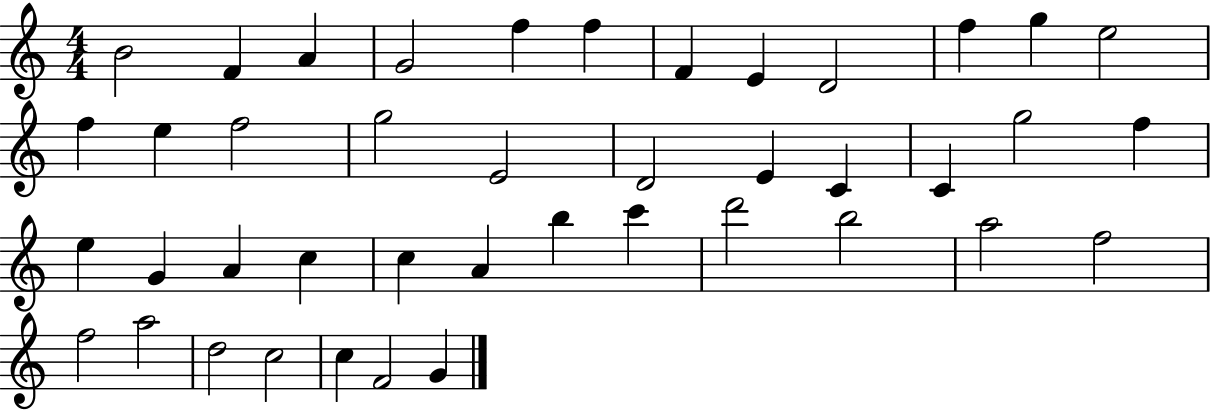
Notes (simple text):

B4/h F4/q A4/q G4/h F5/q F5/q F4/q E4/q D4/h F5/q G5/q E5/h F5/q E5/q F5/h G5/h E4/h D4/h E4/q C4/q C4/q G5/h F5/q E5/q G4/q A4/q C5/q C5/q A4/q B5/q C6/q D6/h B5/h A5/h F5/h F5/h A5/h D5/h C5/h C5/q F4/h G4/q